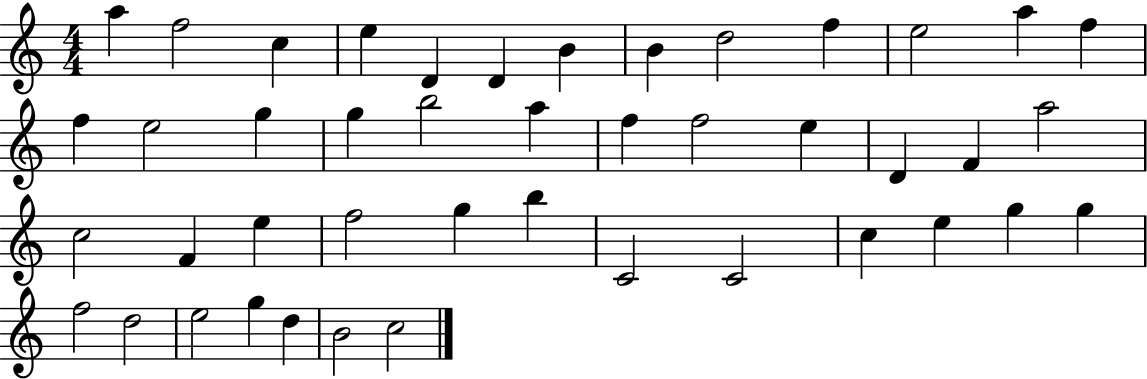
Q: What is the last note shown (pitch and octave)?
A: C5